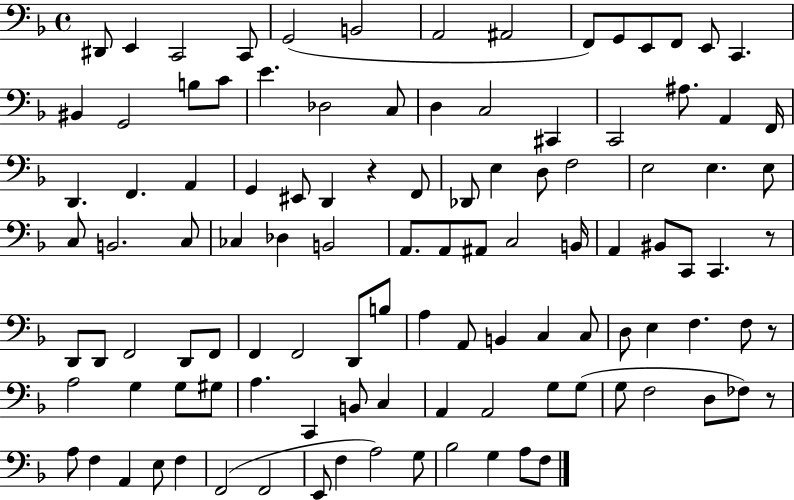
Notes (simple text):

D#2/e E2/q C2/h C2/e G2/h B2/h A2/h A#2/h F2/e G2/e E2/e F2/e E2/e C2/q. B#2/q G2/h B3/e C4/e E4/q. Db3/h C3/e D3/q C3/h C#2/q C2/h A#3/e. A2/q F2/s D2/q. F2/q. A2/q G2/q E#2/e D2/q R/q F2/e Db2/e E3/q D3/e F3/h E3/h E3/q. E3/e C3/e B2/h. C3/e Cb3/q Db3/q B2/h A2/e. A2/e A#2/e C3/h B2/s A2/q B#2/e C2/e C2/q. R/e D2/e D2/e F2/h D2/e F2/e F2/q F2/h D2/e B3/e A3/q A2/e B2/q C3/q C3/e D3/e E3/q F3/q. F3/e R/e A3/h G3/q G3/e G#3/e A3/q. C2/q B2/e C3/q A2/q A2/h G3/e G3/e G3/e F3/h D3/e Fb3/e R/e A3/e F3/q A2/q E3/e F3/q F2/h F2/h E2/e F3/q A3/h G3/e Bb3/h G3/q A3/e F3/e